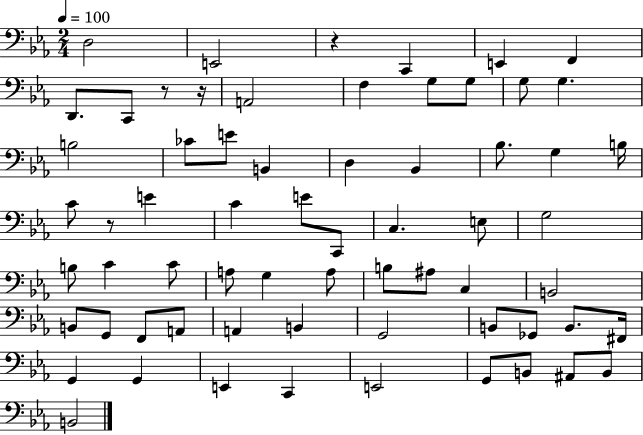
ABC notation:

X:1
T:
M:2/4
L:1/8
Q:1/4=100
K:Eb clef=bass
D,4 | =E,,4 | z2 C,,2 | =E,,2 F,,2 |
D,,3/2 C,, z z/2 | =A,,4 | F,2 G, G, | G, G,3 |
=B,4 | _C =E =B,,2 | D,2 B,,2 | B,3/2 G,2 =B,/2 |
C z =E2 | C2 =E C,, | C,3 =E, | G,4 |
=B, C2 C | =A, G,2 =A, | =B, ^A, C,2 | =B,,4 |
=B,, G,, F,, =A,, | =A,,2 =B,,2 | G,,4 | =B,, _G,, =B,,3/2 ^F,,/2 |
G,,2 G,,2 | =E,,2 C,,2 | =E,,4 | G,, =B,, ^A,, =B,, |
=B,,4 |]